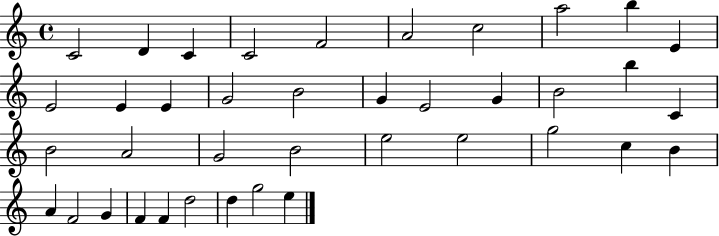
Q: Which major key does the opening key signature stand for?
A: C major